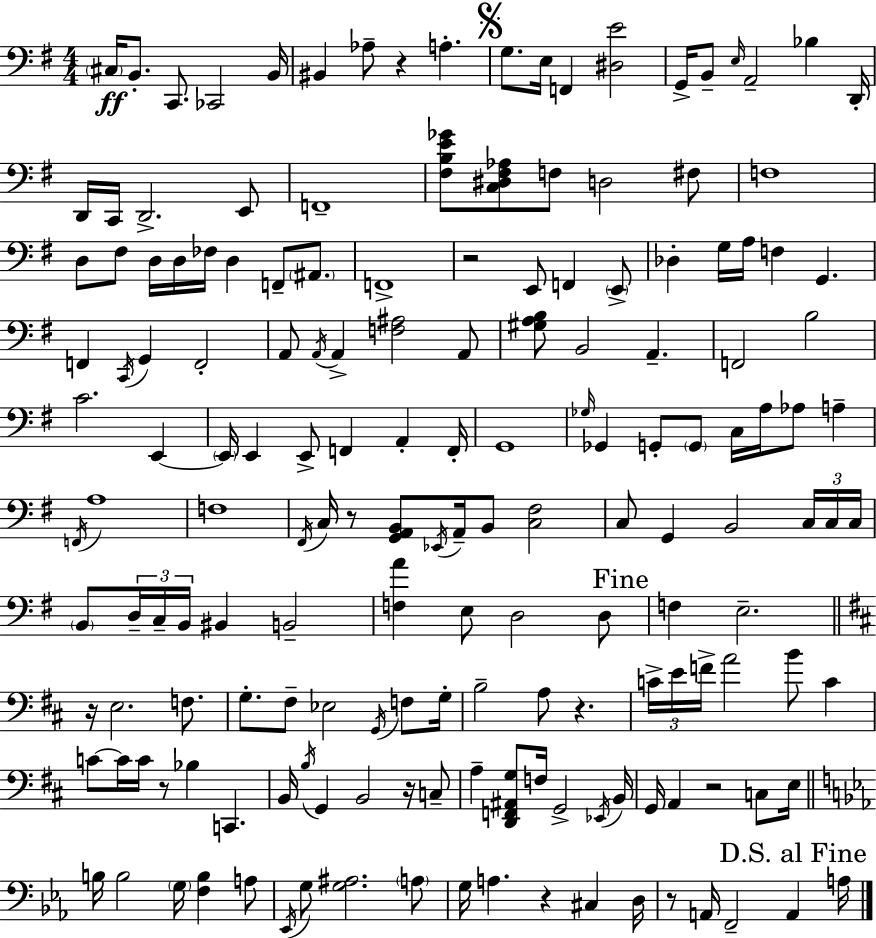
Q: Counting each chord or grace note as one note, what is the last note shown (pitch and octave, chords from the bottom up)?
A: A3